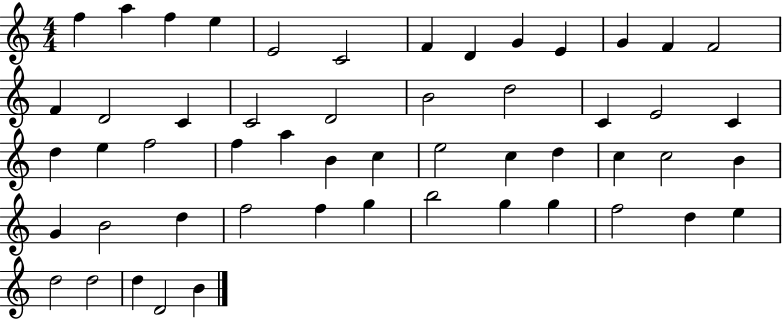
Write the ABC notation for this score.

X:1
T:
M:4/4
L:1/8
K:C
f2 a2 f2 e2 | E4 C4 | F2 D2 G2 E2 | G2 F2 F4 |
F2 D4 C2 | C4 D4 | B4 d4 | C2 E4 C2 |
d2 e2 f4 | f2 a2 B2 c2 | e4 c2 d2 | c2 c4 B2 |
G2 B4 d2 | f4 f2 g2 | b4 g2 g2 | f4 d2 e2 |
d4 d4 | d2 D4 B2 |]